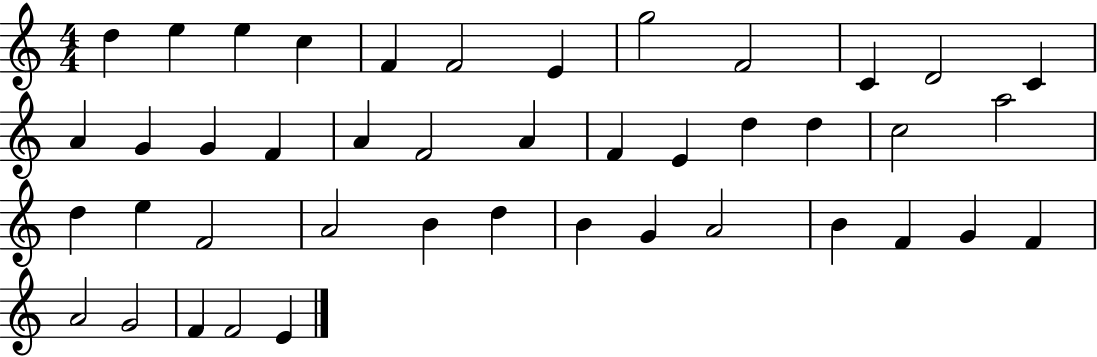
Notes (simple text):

D5/q E5/q E5/q C5/q F4/q F4/h E4/q G5/h F4/h C4/q D4/h C4/q A4/q G4/q G4/q F4/q A4/q F4/h A4/q F4/q E4/q D5/q D5/q C5/h A5/h D5/q E5/q F4/h A4/h B4/q D5/q B4/q G4/q A4/h B4/q F4/q G4/q F4/q A4/h G4/h F4/q F4/h E4/q